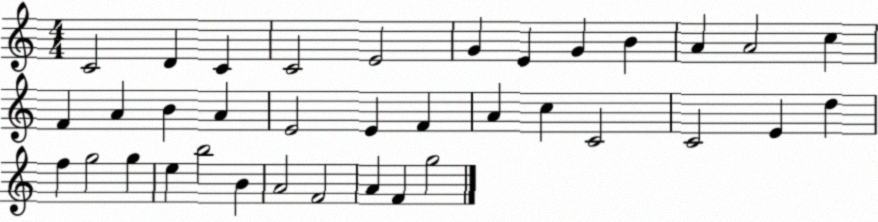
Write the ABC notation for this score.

X:1
T:
M:4/4
L:1/8
K:C
C4 D2 C2 | C4 E4 | G2 E2 G2 B2 | A2 A4 c2 |
F2 A2 B2 A2 | E4 E2 F2 | A2 c2 C4 | C4 E2 d2 |
f2 g4 g2 | e2 b4 B2 | A4 F4 | A2 F2 g4 |]